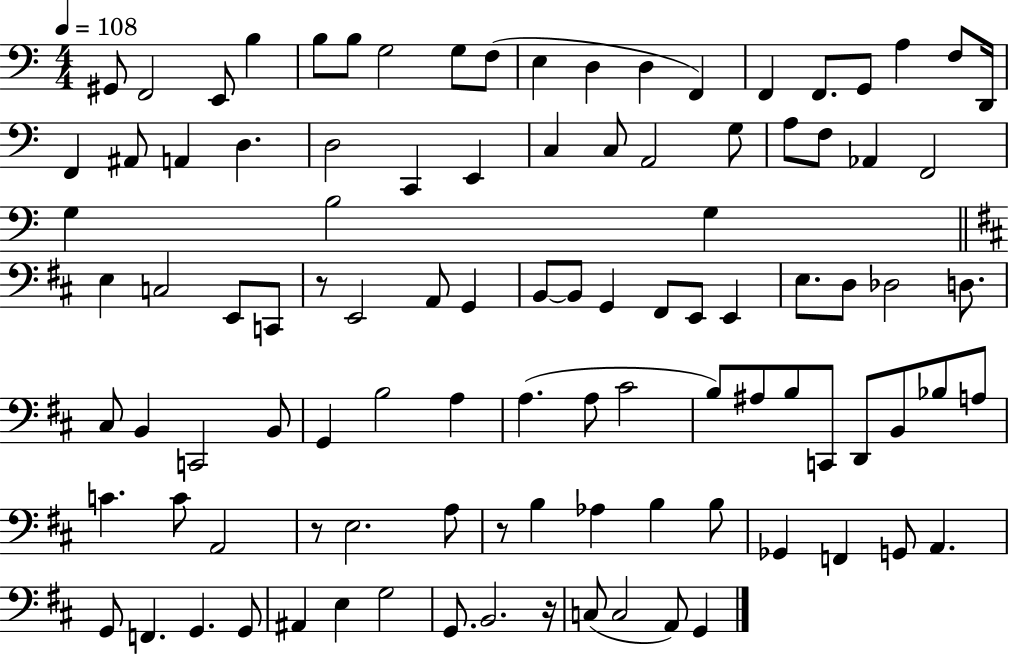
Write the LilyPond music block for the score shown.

{
  \clef bass
  \numericTimeSignature
  \time 4/4
  \key c \major
  \tempo 4 = 108
  gis,8 f,2 e,8 b4 | b8 b8 g2 g8 f8( | e4 d4 d4 f,4) | f,4 f,8. g,8 a4 f8 d,16 | \break f,4 ais,8 a,4 d4. | d2 c,4 e,4 | c4 c8 a,2 g8 | a8 f8 aes,4 f,2 | \break g4 b2 g4 | \bar "||" \break \key b \minor e4 c2 e,8 c,8 | r8 e,2 a,8 g,4 | b,8~ b,8 g,4 fis,8 e,8 e,4 | e8. d8 des2 d8. | \break cis8 b,4 c,2 b,8 | g,4 b2 a4 | a4.( a8 cis'2 | b8) ais8 b8 c,8 d,8 b,8 bes8 a8 | \break c'4. c'8 a,2 | r8 e2. a8 | r8 b4 aes4 b4 b8 | ges,4 f,4 g,8 a,4. | \break g,8 f,4. g,4. g,8 | ais,4 e4 g2 | g,8. b,2. r16 | c8( c2 a,8) g,4 | \break \bar "|."
}